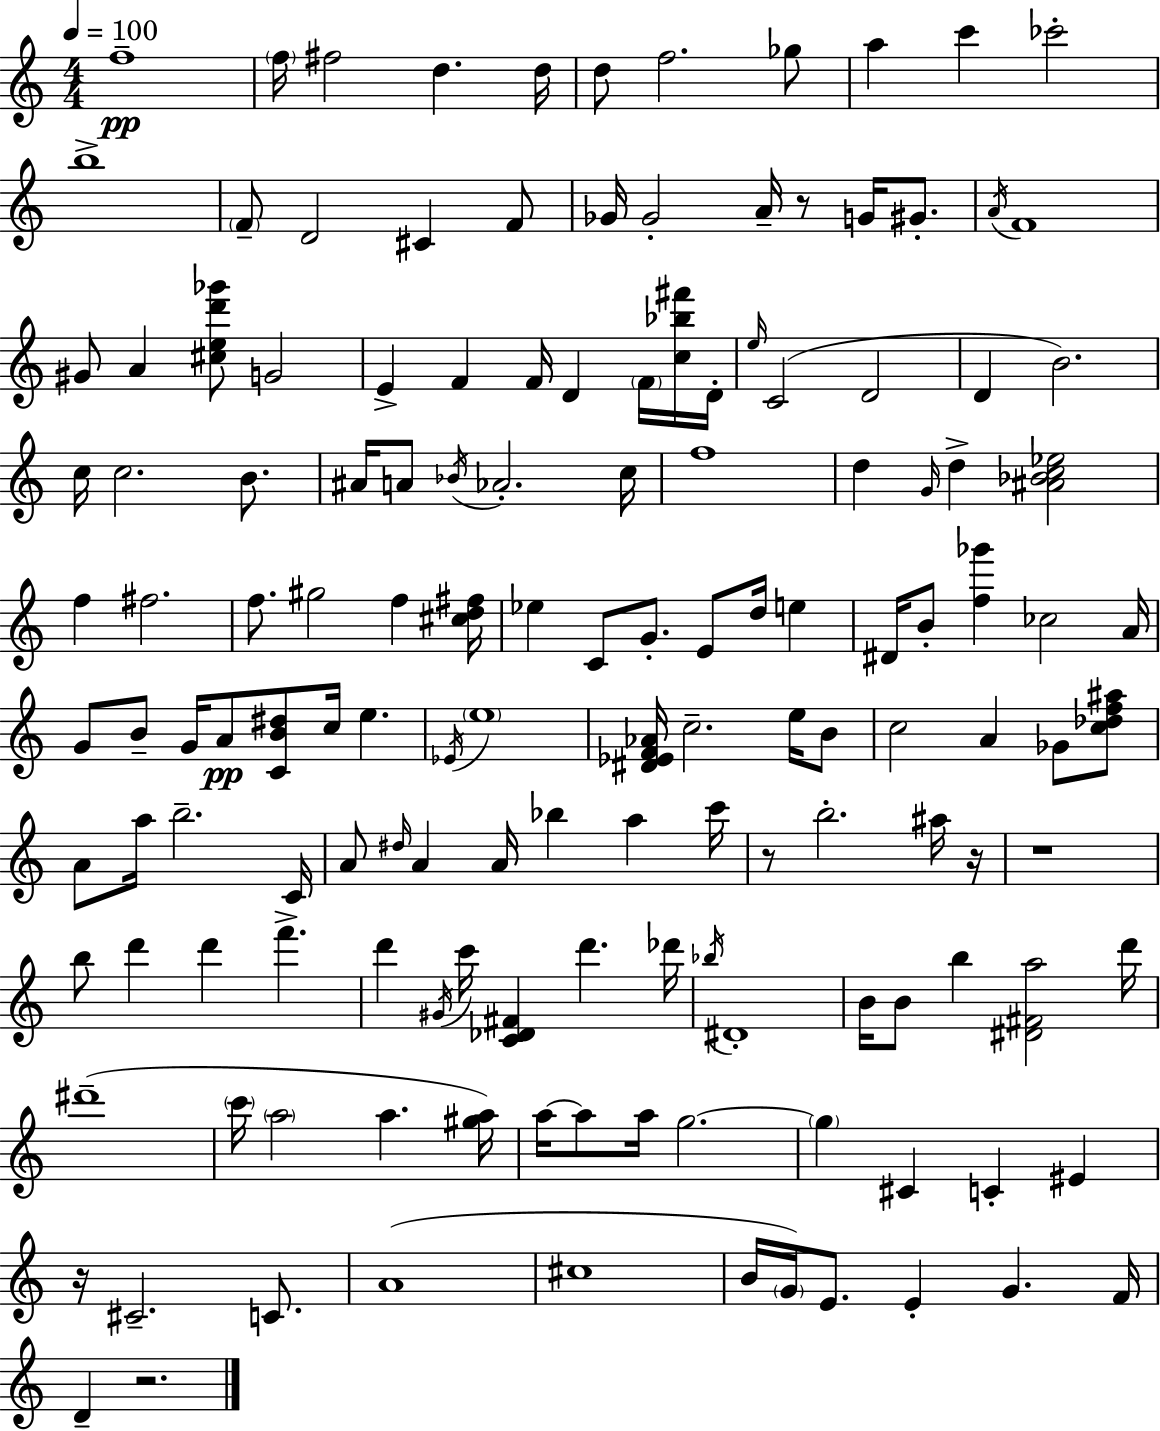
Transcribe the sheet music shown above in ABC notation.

X:1
T:
M:4/4
L:1/8
Q:1/4=100
K:C
!pp!!tenuto!f8 | f/2 ^f4 d3 d/2 | d f6 _g | a2 c'2 ._c'4 |
!accent!b8 | !tenuto!F D4 ^C2 F | _G/2 ._G4 !tenuto!A/2 z =G/2 .^G3/2 | {/A/2} F8 |
^G A2 [^ced'_g'] =G4 | !accent!E2 F2 F/2 D2 F/2 [c_b^f']/2 .D/2 | {e/2} (C4 D4 | D2 B6) |
c/2 c6 B3/2 | ^A/2 =A {/_B/2} ._A6 c/2 | f8 | d2 {G/2} !accent!d2 [^A_Bc_e]4 |
f2 ^f6 | f3/2 ^g4 f2 [^cd^f]/2 | _e2 C .G3/2 =E d/2 =e2 | ^D/2 .B [f_g']2 _c4 A/2 |
G !tenuto!B G/2 !pp!A [CB^d] c/2 e3 | {/_E/2} =e8 | [^D_EF_A]/2 !tenuto!c6 =e/2 B | c4 A2 _G [c_df^a] |
A a/2 !tenuto!b6 C/2 | A {^d/2} A2 A/2 _b2 a2 c'/2 | z .b6 ^a/2 z/2 | z8 |
b d'2 d'2 !accent!f'3 | d'2 {/^G/2} c'/2 [C_D^F]2 =d'3 _d'/2 | {/_b/2} .^D8 | B/2 B b2 [^D^Fa]4 =d'/2 |
(!tenuto!^d'8 | c'/2 a4 a3 [^ga]/2) | a/2- a a/2 g6- | g2 ^C2 .=C2 ^E2 |
z/2 !tenuto!^C6 =C3/2 | (A8 | ^c8 | B/2 G/2) E3/2 .E2 G3 F/2 |
!tenuto!D2 z6 |]